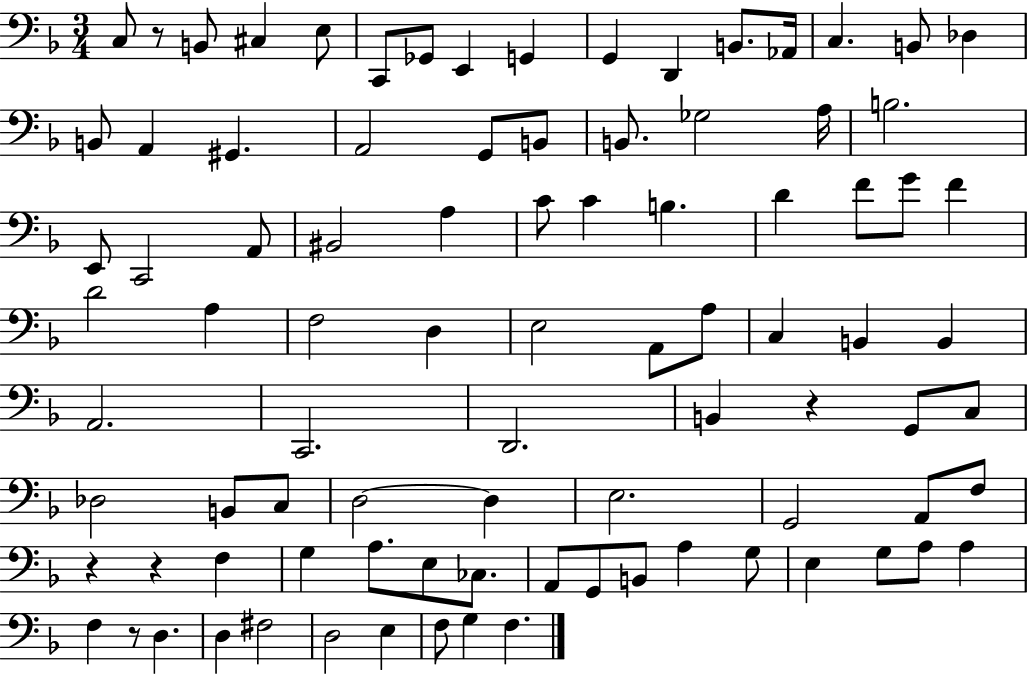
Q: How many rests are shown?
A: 5